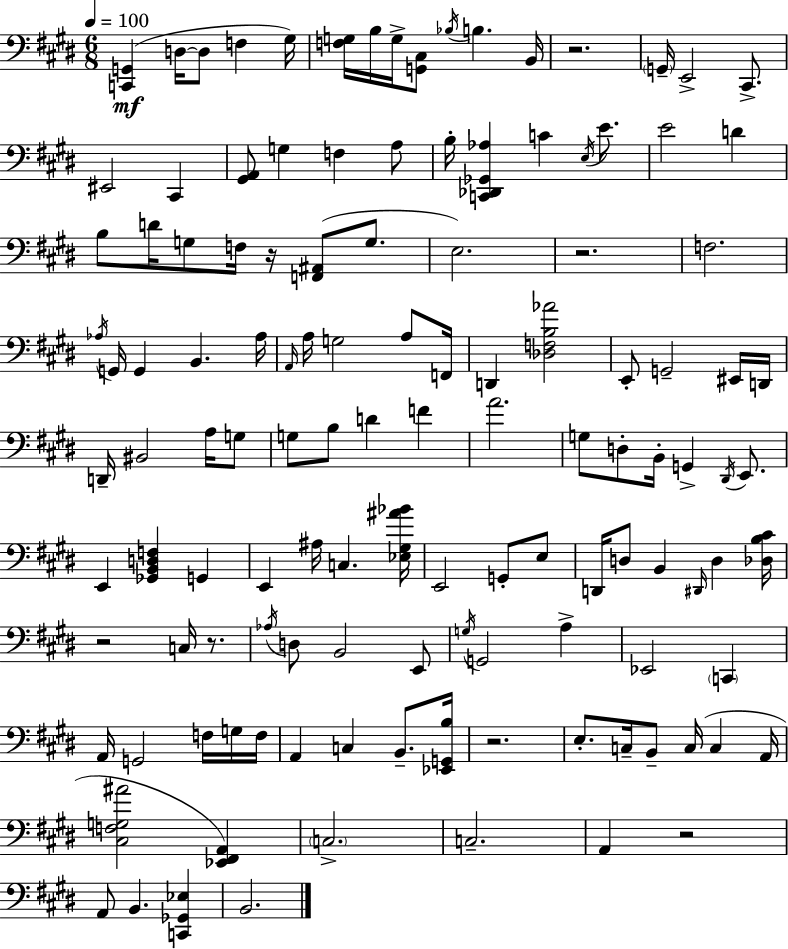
[C2,G2]/q D3/s D3/e F3/q G#3/s [F3,G3]/s B3/s G3/s [G2,C#3]/e {Bb3/s} B3/q. B2/s R/h. G2/s E2/h C#2/e. E#2/h C#2/q [G#2,A2]/e G3/q F3/q A3/e B3/s [C2,Db2,Gb2,Ab3]/q C4/q {E3/s} E4/e. E4/h D4/q B3/e D4/s G3/e F3/s R/s [F2,A#2]/e G3/e. E3/h. R/h. F3/h. {Ab3/s} G2/s G2/q B2/q. Ab3/s {A2/s} A3/s G3/h A3/e F2/s D2/q [Db3,F3,B3,Ab4]/h E2/e G2/h E#2/s D2/s D2/s B#2/h A3/s G3/e G3/e B3/e D4/q F4/q A4/h. G3/e D3/e B2/s G2/q {D#2/s} E2/e. E2/q [Gb2,B2,D3,F3]/q G2/q E2/q A#3/s C3/q. [Eb3,G#3,A#4,Bb4]/s E2/h G2/e E3/e D2/s D3/e B2/q {D#2/s} D3/q [Db3,B3,C#4]/s R/h C3/s R/e. {Ab3/s} D3/e B2/h E2/e {G3/s} G2/h A3/q Eb2/h C2/q A2/s G2/h F3/s G3/s F3/s A2/q C3/q B2/e. [Eb2,G2,B3]/s R/h. E3/e. C3/s B2/e C3/s C3/q A2/s [C#3,F3,G3,A#4]/h [Eb2,F#2,A2]/q C3/h. C3/h. A2/q R/h A2/e B2/q. [C2,Gb2,Eb3]/q B2/h.